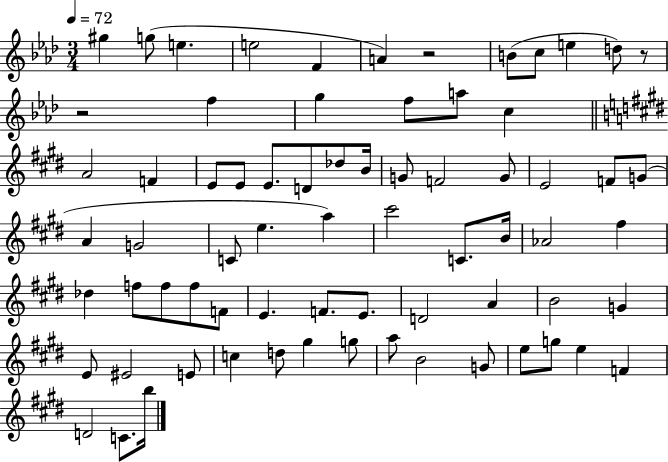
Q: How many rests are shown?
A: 3